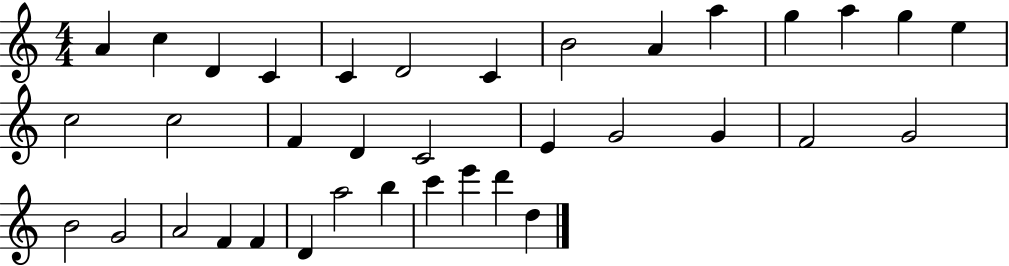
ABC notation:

X:1
T:
M:4/4
L:1/8
K:C
A2 c2 D2 C2 | C2 D4 C2 | B4 A2 a2 | g2 a2 g2 e2 |
c4 c4 | F2 D2 C4 | E2 G4 G2 | F4 G4 |
B4 G4 | A4 F2 F2 | D2 a4 b2 | c'2 e'2 d'2 d2 |]